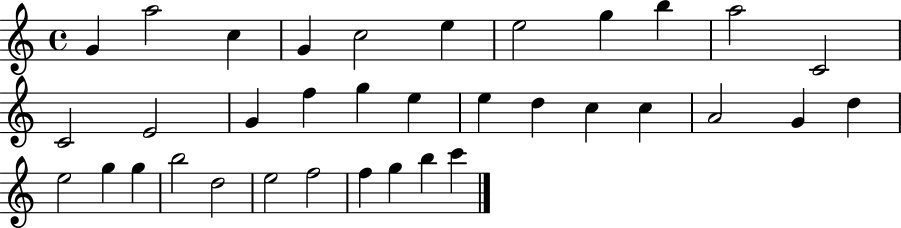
G4/q A5/h C5/q G4/q C5/h E5/q E5/h G5/q B5/q A5/h C4/h C4/h E4/h G4/q F5/q G5/q E5/q E5/q D5/q C5/q C5/q A4/h G4/q D5/q E5/h G5/q G5/q B5/h D5/h E5/h F5/h F5/q G5/q B5/q C6/q